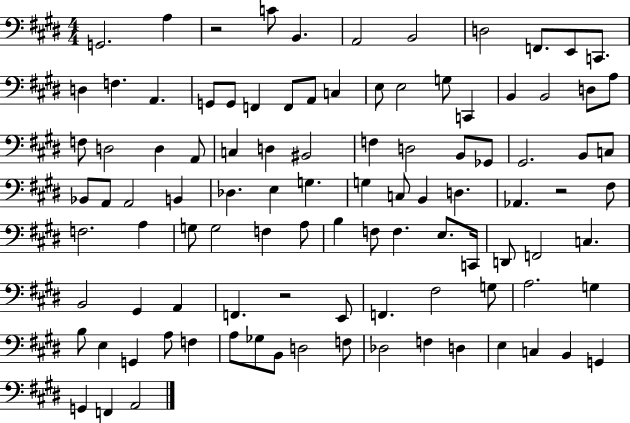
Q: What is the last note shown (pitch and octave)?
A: A2